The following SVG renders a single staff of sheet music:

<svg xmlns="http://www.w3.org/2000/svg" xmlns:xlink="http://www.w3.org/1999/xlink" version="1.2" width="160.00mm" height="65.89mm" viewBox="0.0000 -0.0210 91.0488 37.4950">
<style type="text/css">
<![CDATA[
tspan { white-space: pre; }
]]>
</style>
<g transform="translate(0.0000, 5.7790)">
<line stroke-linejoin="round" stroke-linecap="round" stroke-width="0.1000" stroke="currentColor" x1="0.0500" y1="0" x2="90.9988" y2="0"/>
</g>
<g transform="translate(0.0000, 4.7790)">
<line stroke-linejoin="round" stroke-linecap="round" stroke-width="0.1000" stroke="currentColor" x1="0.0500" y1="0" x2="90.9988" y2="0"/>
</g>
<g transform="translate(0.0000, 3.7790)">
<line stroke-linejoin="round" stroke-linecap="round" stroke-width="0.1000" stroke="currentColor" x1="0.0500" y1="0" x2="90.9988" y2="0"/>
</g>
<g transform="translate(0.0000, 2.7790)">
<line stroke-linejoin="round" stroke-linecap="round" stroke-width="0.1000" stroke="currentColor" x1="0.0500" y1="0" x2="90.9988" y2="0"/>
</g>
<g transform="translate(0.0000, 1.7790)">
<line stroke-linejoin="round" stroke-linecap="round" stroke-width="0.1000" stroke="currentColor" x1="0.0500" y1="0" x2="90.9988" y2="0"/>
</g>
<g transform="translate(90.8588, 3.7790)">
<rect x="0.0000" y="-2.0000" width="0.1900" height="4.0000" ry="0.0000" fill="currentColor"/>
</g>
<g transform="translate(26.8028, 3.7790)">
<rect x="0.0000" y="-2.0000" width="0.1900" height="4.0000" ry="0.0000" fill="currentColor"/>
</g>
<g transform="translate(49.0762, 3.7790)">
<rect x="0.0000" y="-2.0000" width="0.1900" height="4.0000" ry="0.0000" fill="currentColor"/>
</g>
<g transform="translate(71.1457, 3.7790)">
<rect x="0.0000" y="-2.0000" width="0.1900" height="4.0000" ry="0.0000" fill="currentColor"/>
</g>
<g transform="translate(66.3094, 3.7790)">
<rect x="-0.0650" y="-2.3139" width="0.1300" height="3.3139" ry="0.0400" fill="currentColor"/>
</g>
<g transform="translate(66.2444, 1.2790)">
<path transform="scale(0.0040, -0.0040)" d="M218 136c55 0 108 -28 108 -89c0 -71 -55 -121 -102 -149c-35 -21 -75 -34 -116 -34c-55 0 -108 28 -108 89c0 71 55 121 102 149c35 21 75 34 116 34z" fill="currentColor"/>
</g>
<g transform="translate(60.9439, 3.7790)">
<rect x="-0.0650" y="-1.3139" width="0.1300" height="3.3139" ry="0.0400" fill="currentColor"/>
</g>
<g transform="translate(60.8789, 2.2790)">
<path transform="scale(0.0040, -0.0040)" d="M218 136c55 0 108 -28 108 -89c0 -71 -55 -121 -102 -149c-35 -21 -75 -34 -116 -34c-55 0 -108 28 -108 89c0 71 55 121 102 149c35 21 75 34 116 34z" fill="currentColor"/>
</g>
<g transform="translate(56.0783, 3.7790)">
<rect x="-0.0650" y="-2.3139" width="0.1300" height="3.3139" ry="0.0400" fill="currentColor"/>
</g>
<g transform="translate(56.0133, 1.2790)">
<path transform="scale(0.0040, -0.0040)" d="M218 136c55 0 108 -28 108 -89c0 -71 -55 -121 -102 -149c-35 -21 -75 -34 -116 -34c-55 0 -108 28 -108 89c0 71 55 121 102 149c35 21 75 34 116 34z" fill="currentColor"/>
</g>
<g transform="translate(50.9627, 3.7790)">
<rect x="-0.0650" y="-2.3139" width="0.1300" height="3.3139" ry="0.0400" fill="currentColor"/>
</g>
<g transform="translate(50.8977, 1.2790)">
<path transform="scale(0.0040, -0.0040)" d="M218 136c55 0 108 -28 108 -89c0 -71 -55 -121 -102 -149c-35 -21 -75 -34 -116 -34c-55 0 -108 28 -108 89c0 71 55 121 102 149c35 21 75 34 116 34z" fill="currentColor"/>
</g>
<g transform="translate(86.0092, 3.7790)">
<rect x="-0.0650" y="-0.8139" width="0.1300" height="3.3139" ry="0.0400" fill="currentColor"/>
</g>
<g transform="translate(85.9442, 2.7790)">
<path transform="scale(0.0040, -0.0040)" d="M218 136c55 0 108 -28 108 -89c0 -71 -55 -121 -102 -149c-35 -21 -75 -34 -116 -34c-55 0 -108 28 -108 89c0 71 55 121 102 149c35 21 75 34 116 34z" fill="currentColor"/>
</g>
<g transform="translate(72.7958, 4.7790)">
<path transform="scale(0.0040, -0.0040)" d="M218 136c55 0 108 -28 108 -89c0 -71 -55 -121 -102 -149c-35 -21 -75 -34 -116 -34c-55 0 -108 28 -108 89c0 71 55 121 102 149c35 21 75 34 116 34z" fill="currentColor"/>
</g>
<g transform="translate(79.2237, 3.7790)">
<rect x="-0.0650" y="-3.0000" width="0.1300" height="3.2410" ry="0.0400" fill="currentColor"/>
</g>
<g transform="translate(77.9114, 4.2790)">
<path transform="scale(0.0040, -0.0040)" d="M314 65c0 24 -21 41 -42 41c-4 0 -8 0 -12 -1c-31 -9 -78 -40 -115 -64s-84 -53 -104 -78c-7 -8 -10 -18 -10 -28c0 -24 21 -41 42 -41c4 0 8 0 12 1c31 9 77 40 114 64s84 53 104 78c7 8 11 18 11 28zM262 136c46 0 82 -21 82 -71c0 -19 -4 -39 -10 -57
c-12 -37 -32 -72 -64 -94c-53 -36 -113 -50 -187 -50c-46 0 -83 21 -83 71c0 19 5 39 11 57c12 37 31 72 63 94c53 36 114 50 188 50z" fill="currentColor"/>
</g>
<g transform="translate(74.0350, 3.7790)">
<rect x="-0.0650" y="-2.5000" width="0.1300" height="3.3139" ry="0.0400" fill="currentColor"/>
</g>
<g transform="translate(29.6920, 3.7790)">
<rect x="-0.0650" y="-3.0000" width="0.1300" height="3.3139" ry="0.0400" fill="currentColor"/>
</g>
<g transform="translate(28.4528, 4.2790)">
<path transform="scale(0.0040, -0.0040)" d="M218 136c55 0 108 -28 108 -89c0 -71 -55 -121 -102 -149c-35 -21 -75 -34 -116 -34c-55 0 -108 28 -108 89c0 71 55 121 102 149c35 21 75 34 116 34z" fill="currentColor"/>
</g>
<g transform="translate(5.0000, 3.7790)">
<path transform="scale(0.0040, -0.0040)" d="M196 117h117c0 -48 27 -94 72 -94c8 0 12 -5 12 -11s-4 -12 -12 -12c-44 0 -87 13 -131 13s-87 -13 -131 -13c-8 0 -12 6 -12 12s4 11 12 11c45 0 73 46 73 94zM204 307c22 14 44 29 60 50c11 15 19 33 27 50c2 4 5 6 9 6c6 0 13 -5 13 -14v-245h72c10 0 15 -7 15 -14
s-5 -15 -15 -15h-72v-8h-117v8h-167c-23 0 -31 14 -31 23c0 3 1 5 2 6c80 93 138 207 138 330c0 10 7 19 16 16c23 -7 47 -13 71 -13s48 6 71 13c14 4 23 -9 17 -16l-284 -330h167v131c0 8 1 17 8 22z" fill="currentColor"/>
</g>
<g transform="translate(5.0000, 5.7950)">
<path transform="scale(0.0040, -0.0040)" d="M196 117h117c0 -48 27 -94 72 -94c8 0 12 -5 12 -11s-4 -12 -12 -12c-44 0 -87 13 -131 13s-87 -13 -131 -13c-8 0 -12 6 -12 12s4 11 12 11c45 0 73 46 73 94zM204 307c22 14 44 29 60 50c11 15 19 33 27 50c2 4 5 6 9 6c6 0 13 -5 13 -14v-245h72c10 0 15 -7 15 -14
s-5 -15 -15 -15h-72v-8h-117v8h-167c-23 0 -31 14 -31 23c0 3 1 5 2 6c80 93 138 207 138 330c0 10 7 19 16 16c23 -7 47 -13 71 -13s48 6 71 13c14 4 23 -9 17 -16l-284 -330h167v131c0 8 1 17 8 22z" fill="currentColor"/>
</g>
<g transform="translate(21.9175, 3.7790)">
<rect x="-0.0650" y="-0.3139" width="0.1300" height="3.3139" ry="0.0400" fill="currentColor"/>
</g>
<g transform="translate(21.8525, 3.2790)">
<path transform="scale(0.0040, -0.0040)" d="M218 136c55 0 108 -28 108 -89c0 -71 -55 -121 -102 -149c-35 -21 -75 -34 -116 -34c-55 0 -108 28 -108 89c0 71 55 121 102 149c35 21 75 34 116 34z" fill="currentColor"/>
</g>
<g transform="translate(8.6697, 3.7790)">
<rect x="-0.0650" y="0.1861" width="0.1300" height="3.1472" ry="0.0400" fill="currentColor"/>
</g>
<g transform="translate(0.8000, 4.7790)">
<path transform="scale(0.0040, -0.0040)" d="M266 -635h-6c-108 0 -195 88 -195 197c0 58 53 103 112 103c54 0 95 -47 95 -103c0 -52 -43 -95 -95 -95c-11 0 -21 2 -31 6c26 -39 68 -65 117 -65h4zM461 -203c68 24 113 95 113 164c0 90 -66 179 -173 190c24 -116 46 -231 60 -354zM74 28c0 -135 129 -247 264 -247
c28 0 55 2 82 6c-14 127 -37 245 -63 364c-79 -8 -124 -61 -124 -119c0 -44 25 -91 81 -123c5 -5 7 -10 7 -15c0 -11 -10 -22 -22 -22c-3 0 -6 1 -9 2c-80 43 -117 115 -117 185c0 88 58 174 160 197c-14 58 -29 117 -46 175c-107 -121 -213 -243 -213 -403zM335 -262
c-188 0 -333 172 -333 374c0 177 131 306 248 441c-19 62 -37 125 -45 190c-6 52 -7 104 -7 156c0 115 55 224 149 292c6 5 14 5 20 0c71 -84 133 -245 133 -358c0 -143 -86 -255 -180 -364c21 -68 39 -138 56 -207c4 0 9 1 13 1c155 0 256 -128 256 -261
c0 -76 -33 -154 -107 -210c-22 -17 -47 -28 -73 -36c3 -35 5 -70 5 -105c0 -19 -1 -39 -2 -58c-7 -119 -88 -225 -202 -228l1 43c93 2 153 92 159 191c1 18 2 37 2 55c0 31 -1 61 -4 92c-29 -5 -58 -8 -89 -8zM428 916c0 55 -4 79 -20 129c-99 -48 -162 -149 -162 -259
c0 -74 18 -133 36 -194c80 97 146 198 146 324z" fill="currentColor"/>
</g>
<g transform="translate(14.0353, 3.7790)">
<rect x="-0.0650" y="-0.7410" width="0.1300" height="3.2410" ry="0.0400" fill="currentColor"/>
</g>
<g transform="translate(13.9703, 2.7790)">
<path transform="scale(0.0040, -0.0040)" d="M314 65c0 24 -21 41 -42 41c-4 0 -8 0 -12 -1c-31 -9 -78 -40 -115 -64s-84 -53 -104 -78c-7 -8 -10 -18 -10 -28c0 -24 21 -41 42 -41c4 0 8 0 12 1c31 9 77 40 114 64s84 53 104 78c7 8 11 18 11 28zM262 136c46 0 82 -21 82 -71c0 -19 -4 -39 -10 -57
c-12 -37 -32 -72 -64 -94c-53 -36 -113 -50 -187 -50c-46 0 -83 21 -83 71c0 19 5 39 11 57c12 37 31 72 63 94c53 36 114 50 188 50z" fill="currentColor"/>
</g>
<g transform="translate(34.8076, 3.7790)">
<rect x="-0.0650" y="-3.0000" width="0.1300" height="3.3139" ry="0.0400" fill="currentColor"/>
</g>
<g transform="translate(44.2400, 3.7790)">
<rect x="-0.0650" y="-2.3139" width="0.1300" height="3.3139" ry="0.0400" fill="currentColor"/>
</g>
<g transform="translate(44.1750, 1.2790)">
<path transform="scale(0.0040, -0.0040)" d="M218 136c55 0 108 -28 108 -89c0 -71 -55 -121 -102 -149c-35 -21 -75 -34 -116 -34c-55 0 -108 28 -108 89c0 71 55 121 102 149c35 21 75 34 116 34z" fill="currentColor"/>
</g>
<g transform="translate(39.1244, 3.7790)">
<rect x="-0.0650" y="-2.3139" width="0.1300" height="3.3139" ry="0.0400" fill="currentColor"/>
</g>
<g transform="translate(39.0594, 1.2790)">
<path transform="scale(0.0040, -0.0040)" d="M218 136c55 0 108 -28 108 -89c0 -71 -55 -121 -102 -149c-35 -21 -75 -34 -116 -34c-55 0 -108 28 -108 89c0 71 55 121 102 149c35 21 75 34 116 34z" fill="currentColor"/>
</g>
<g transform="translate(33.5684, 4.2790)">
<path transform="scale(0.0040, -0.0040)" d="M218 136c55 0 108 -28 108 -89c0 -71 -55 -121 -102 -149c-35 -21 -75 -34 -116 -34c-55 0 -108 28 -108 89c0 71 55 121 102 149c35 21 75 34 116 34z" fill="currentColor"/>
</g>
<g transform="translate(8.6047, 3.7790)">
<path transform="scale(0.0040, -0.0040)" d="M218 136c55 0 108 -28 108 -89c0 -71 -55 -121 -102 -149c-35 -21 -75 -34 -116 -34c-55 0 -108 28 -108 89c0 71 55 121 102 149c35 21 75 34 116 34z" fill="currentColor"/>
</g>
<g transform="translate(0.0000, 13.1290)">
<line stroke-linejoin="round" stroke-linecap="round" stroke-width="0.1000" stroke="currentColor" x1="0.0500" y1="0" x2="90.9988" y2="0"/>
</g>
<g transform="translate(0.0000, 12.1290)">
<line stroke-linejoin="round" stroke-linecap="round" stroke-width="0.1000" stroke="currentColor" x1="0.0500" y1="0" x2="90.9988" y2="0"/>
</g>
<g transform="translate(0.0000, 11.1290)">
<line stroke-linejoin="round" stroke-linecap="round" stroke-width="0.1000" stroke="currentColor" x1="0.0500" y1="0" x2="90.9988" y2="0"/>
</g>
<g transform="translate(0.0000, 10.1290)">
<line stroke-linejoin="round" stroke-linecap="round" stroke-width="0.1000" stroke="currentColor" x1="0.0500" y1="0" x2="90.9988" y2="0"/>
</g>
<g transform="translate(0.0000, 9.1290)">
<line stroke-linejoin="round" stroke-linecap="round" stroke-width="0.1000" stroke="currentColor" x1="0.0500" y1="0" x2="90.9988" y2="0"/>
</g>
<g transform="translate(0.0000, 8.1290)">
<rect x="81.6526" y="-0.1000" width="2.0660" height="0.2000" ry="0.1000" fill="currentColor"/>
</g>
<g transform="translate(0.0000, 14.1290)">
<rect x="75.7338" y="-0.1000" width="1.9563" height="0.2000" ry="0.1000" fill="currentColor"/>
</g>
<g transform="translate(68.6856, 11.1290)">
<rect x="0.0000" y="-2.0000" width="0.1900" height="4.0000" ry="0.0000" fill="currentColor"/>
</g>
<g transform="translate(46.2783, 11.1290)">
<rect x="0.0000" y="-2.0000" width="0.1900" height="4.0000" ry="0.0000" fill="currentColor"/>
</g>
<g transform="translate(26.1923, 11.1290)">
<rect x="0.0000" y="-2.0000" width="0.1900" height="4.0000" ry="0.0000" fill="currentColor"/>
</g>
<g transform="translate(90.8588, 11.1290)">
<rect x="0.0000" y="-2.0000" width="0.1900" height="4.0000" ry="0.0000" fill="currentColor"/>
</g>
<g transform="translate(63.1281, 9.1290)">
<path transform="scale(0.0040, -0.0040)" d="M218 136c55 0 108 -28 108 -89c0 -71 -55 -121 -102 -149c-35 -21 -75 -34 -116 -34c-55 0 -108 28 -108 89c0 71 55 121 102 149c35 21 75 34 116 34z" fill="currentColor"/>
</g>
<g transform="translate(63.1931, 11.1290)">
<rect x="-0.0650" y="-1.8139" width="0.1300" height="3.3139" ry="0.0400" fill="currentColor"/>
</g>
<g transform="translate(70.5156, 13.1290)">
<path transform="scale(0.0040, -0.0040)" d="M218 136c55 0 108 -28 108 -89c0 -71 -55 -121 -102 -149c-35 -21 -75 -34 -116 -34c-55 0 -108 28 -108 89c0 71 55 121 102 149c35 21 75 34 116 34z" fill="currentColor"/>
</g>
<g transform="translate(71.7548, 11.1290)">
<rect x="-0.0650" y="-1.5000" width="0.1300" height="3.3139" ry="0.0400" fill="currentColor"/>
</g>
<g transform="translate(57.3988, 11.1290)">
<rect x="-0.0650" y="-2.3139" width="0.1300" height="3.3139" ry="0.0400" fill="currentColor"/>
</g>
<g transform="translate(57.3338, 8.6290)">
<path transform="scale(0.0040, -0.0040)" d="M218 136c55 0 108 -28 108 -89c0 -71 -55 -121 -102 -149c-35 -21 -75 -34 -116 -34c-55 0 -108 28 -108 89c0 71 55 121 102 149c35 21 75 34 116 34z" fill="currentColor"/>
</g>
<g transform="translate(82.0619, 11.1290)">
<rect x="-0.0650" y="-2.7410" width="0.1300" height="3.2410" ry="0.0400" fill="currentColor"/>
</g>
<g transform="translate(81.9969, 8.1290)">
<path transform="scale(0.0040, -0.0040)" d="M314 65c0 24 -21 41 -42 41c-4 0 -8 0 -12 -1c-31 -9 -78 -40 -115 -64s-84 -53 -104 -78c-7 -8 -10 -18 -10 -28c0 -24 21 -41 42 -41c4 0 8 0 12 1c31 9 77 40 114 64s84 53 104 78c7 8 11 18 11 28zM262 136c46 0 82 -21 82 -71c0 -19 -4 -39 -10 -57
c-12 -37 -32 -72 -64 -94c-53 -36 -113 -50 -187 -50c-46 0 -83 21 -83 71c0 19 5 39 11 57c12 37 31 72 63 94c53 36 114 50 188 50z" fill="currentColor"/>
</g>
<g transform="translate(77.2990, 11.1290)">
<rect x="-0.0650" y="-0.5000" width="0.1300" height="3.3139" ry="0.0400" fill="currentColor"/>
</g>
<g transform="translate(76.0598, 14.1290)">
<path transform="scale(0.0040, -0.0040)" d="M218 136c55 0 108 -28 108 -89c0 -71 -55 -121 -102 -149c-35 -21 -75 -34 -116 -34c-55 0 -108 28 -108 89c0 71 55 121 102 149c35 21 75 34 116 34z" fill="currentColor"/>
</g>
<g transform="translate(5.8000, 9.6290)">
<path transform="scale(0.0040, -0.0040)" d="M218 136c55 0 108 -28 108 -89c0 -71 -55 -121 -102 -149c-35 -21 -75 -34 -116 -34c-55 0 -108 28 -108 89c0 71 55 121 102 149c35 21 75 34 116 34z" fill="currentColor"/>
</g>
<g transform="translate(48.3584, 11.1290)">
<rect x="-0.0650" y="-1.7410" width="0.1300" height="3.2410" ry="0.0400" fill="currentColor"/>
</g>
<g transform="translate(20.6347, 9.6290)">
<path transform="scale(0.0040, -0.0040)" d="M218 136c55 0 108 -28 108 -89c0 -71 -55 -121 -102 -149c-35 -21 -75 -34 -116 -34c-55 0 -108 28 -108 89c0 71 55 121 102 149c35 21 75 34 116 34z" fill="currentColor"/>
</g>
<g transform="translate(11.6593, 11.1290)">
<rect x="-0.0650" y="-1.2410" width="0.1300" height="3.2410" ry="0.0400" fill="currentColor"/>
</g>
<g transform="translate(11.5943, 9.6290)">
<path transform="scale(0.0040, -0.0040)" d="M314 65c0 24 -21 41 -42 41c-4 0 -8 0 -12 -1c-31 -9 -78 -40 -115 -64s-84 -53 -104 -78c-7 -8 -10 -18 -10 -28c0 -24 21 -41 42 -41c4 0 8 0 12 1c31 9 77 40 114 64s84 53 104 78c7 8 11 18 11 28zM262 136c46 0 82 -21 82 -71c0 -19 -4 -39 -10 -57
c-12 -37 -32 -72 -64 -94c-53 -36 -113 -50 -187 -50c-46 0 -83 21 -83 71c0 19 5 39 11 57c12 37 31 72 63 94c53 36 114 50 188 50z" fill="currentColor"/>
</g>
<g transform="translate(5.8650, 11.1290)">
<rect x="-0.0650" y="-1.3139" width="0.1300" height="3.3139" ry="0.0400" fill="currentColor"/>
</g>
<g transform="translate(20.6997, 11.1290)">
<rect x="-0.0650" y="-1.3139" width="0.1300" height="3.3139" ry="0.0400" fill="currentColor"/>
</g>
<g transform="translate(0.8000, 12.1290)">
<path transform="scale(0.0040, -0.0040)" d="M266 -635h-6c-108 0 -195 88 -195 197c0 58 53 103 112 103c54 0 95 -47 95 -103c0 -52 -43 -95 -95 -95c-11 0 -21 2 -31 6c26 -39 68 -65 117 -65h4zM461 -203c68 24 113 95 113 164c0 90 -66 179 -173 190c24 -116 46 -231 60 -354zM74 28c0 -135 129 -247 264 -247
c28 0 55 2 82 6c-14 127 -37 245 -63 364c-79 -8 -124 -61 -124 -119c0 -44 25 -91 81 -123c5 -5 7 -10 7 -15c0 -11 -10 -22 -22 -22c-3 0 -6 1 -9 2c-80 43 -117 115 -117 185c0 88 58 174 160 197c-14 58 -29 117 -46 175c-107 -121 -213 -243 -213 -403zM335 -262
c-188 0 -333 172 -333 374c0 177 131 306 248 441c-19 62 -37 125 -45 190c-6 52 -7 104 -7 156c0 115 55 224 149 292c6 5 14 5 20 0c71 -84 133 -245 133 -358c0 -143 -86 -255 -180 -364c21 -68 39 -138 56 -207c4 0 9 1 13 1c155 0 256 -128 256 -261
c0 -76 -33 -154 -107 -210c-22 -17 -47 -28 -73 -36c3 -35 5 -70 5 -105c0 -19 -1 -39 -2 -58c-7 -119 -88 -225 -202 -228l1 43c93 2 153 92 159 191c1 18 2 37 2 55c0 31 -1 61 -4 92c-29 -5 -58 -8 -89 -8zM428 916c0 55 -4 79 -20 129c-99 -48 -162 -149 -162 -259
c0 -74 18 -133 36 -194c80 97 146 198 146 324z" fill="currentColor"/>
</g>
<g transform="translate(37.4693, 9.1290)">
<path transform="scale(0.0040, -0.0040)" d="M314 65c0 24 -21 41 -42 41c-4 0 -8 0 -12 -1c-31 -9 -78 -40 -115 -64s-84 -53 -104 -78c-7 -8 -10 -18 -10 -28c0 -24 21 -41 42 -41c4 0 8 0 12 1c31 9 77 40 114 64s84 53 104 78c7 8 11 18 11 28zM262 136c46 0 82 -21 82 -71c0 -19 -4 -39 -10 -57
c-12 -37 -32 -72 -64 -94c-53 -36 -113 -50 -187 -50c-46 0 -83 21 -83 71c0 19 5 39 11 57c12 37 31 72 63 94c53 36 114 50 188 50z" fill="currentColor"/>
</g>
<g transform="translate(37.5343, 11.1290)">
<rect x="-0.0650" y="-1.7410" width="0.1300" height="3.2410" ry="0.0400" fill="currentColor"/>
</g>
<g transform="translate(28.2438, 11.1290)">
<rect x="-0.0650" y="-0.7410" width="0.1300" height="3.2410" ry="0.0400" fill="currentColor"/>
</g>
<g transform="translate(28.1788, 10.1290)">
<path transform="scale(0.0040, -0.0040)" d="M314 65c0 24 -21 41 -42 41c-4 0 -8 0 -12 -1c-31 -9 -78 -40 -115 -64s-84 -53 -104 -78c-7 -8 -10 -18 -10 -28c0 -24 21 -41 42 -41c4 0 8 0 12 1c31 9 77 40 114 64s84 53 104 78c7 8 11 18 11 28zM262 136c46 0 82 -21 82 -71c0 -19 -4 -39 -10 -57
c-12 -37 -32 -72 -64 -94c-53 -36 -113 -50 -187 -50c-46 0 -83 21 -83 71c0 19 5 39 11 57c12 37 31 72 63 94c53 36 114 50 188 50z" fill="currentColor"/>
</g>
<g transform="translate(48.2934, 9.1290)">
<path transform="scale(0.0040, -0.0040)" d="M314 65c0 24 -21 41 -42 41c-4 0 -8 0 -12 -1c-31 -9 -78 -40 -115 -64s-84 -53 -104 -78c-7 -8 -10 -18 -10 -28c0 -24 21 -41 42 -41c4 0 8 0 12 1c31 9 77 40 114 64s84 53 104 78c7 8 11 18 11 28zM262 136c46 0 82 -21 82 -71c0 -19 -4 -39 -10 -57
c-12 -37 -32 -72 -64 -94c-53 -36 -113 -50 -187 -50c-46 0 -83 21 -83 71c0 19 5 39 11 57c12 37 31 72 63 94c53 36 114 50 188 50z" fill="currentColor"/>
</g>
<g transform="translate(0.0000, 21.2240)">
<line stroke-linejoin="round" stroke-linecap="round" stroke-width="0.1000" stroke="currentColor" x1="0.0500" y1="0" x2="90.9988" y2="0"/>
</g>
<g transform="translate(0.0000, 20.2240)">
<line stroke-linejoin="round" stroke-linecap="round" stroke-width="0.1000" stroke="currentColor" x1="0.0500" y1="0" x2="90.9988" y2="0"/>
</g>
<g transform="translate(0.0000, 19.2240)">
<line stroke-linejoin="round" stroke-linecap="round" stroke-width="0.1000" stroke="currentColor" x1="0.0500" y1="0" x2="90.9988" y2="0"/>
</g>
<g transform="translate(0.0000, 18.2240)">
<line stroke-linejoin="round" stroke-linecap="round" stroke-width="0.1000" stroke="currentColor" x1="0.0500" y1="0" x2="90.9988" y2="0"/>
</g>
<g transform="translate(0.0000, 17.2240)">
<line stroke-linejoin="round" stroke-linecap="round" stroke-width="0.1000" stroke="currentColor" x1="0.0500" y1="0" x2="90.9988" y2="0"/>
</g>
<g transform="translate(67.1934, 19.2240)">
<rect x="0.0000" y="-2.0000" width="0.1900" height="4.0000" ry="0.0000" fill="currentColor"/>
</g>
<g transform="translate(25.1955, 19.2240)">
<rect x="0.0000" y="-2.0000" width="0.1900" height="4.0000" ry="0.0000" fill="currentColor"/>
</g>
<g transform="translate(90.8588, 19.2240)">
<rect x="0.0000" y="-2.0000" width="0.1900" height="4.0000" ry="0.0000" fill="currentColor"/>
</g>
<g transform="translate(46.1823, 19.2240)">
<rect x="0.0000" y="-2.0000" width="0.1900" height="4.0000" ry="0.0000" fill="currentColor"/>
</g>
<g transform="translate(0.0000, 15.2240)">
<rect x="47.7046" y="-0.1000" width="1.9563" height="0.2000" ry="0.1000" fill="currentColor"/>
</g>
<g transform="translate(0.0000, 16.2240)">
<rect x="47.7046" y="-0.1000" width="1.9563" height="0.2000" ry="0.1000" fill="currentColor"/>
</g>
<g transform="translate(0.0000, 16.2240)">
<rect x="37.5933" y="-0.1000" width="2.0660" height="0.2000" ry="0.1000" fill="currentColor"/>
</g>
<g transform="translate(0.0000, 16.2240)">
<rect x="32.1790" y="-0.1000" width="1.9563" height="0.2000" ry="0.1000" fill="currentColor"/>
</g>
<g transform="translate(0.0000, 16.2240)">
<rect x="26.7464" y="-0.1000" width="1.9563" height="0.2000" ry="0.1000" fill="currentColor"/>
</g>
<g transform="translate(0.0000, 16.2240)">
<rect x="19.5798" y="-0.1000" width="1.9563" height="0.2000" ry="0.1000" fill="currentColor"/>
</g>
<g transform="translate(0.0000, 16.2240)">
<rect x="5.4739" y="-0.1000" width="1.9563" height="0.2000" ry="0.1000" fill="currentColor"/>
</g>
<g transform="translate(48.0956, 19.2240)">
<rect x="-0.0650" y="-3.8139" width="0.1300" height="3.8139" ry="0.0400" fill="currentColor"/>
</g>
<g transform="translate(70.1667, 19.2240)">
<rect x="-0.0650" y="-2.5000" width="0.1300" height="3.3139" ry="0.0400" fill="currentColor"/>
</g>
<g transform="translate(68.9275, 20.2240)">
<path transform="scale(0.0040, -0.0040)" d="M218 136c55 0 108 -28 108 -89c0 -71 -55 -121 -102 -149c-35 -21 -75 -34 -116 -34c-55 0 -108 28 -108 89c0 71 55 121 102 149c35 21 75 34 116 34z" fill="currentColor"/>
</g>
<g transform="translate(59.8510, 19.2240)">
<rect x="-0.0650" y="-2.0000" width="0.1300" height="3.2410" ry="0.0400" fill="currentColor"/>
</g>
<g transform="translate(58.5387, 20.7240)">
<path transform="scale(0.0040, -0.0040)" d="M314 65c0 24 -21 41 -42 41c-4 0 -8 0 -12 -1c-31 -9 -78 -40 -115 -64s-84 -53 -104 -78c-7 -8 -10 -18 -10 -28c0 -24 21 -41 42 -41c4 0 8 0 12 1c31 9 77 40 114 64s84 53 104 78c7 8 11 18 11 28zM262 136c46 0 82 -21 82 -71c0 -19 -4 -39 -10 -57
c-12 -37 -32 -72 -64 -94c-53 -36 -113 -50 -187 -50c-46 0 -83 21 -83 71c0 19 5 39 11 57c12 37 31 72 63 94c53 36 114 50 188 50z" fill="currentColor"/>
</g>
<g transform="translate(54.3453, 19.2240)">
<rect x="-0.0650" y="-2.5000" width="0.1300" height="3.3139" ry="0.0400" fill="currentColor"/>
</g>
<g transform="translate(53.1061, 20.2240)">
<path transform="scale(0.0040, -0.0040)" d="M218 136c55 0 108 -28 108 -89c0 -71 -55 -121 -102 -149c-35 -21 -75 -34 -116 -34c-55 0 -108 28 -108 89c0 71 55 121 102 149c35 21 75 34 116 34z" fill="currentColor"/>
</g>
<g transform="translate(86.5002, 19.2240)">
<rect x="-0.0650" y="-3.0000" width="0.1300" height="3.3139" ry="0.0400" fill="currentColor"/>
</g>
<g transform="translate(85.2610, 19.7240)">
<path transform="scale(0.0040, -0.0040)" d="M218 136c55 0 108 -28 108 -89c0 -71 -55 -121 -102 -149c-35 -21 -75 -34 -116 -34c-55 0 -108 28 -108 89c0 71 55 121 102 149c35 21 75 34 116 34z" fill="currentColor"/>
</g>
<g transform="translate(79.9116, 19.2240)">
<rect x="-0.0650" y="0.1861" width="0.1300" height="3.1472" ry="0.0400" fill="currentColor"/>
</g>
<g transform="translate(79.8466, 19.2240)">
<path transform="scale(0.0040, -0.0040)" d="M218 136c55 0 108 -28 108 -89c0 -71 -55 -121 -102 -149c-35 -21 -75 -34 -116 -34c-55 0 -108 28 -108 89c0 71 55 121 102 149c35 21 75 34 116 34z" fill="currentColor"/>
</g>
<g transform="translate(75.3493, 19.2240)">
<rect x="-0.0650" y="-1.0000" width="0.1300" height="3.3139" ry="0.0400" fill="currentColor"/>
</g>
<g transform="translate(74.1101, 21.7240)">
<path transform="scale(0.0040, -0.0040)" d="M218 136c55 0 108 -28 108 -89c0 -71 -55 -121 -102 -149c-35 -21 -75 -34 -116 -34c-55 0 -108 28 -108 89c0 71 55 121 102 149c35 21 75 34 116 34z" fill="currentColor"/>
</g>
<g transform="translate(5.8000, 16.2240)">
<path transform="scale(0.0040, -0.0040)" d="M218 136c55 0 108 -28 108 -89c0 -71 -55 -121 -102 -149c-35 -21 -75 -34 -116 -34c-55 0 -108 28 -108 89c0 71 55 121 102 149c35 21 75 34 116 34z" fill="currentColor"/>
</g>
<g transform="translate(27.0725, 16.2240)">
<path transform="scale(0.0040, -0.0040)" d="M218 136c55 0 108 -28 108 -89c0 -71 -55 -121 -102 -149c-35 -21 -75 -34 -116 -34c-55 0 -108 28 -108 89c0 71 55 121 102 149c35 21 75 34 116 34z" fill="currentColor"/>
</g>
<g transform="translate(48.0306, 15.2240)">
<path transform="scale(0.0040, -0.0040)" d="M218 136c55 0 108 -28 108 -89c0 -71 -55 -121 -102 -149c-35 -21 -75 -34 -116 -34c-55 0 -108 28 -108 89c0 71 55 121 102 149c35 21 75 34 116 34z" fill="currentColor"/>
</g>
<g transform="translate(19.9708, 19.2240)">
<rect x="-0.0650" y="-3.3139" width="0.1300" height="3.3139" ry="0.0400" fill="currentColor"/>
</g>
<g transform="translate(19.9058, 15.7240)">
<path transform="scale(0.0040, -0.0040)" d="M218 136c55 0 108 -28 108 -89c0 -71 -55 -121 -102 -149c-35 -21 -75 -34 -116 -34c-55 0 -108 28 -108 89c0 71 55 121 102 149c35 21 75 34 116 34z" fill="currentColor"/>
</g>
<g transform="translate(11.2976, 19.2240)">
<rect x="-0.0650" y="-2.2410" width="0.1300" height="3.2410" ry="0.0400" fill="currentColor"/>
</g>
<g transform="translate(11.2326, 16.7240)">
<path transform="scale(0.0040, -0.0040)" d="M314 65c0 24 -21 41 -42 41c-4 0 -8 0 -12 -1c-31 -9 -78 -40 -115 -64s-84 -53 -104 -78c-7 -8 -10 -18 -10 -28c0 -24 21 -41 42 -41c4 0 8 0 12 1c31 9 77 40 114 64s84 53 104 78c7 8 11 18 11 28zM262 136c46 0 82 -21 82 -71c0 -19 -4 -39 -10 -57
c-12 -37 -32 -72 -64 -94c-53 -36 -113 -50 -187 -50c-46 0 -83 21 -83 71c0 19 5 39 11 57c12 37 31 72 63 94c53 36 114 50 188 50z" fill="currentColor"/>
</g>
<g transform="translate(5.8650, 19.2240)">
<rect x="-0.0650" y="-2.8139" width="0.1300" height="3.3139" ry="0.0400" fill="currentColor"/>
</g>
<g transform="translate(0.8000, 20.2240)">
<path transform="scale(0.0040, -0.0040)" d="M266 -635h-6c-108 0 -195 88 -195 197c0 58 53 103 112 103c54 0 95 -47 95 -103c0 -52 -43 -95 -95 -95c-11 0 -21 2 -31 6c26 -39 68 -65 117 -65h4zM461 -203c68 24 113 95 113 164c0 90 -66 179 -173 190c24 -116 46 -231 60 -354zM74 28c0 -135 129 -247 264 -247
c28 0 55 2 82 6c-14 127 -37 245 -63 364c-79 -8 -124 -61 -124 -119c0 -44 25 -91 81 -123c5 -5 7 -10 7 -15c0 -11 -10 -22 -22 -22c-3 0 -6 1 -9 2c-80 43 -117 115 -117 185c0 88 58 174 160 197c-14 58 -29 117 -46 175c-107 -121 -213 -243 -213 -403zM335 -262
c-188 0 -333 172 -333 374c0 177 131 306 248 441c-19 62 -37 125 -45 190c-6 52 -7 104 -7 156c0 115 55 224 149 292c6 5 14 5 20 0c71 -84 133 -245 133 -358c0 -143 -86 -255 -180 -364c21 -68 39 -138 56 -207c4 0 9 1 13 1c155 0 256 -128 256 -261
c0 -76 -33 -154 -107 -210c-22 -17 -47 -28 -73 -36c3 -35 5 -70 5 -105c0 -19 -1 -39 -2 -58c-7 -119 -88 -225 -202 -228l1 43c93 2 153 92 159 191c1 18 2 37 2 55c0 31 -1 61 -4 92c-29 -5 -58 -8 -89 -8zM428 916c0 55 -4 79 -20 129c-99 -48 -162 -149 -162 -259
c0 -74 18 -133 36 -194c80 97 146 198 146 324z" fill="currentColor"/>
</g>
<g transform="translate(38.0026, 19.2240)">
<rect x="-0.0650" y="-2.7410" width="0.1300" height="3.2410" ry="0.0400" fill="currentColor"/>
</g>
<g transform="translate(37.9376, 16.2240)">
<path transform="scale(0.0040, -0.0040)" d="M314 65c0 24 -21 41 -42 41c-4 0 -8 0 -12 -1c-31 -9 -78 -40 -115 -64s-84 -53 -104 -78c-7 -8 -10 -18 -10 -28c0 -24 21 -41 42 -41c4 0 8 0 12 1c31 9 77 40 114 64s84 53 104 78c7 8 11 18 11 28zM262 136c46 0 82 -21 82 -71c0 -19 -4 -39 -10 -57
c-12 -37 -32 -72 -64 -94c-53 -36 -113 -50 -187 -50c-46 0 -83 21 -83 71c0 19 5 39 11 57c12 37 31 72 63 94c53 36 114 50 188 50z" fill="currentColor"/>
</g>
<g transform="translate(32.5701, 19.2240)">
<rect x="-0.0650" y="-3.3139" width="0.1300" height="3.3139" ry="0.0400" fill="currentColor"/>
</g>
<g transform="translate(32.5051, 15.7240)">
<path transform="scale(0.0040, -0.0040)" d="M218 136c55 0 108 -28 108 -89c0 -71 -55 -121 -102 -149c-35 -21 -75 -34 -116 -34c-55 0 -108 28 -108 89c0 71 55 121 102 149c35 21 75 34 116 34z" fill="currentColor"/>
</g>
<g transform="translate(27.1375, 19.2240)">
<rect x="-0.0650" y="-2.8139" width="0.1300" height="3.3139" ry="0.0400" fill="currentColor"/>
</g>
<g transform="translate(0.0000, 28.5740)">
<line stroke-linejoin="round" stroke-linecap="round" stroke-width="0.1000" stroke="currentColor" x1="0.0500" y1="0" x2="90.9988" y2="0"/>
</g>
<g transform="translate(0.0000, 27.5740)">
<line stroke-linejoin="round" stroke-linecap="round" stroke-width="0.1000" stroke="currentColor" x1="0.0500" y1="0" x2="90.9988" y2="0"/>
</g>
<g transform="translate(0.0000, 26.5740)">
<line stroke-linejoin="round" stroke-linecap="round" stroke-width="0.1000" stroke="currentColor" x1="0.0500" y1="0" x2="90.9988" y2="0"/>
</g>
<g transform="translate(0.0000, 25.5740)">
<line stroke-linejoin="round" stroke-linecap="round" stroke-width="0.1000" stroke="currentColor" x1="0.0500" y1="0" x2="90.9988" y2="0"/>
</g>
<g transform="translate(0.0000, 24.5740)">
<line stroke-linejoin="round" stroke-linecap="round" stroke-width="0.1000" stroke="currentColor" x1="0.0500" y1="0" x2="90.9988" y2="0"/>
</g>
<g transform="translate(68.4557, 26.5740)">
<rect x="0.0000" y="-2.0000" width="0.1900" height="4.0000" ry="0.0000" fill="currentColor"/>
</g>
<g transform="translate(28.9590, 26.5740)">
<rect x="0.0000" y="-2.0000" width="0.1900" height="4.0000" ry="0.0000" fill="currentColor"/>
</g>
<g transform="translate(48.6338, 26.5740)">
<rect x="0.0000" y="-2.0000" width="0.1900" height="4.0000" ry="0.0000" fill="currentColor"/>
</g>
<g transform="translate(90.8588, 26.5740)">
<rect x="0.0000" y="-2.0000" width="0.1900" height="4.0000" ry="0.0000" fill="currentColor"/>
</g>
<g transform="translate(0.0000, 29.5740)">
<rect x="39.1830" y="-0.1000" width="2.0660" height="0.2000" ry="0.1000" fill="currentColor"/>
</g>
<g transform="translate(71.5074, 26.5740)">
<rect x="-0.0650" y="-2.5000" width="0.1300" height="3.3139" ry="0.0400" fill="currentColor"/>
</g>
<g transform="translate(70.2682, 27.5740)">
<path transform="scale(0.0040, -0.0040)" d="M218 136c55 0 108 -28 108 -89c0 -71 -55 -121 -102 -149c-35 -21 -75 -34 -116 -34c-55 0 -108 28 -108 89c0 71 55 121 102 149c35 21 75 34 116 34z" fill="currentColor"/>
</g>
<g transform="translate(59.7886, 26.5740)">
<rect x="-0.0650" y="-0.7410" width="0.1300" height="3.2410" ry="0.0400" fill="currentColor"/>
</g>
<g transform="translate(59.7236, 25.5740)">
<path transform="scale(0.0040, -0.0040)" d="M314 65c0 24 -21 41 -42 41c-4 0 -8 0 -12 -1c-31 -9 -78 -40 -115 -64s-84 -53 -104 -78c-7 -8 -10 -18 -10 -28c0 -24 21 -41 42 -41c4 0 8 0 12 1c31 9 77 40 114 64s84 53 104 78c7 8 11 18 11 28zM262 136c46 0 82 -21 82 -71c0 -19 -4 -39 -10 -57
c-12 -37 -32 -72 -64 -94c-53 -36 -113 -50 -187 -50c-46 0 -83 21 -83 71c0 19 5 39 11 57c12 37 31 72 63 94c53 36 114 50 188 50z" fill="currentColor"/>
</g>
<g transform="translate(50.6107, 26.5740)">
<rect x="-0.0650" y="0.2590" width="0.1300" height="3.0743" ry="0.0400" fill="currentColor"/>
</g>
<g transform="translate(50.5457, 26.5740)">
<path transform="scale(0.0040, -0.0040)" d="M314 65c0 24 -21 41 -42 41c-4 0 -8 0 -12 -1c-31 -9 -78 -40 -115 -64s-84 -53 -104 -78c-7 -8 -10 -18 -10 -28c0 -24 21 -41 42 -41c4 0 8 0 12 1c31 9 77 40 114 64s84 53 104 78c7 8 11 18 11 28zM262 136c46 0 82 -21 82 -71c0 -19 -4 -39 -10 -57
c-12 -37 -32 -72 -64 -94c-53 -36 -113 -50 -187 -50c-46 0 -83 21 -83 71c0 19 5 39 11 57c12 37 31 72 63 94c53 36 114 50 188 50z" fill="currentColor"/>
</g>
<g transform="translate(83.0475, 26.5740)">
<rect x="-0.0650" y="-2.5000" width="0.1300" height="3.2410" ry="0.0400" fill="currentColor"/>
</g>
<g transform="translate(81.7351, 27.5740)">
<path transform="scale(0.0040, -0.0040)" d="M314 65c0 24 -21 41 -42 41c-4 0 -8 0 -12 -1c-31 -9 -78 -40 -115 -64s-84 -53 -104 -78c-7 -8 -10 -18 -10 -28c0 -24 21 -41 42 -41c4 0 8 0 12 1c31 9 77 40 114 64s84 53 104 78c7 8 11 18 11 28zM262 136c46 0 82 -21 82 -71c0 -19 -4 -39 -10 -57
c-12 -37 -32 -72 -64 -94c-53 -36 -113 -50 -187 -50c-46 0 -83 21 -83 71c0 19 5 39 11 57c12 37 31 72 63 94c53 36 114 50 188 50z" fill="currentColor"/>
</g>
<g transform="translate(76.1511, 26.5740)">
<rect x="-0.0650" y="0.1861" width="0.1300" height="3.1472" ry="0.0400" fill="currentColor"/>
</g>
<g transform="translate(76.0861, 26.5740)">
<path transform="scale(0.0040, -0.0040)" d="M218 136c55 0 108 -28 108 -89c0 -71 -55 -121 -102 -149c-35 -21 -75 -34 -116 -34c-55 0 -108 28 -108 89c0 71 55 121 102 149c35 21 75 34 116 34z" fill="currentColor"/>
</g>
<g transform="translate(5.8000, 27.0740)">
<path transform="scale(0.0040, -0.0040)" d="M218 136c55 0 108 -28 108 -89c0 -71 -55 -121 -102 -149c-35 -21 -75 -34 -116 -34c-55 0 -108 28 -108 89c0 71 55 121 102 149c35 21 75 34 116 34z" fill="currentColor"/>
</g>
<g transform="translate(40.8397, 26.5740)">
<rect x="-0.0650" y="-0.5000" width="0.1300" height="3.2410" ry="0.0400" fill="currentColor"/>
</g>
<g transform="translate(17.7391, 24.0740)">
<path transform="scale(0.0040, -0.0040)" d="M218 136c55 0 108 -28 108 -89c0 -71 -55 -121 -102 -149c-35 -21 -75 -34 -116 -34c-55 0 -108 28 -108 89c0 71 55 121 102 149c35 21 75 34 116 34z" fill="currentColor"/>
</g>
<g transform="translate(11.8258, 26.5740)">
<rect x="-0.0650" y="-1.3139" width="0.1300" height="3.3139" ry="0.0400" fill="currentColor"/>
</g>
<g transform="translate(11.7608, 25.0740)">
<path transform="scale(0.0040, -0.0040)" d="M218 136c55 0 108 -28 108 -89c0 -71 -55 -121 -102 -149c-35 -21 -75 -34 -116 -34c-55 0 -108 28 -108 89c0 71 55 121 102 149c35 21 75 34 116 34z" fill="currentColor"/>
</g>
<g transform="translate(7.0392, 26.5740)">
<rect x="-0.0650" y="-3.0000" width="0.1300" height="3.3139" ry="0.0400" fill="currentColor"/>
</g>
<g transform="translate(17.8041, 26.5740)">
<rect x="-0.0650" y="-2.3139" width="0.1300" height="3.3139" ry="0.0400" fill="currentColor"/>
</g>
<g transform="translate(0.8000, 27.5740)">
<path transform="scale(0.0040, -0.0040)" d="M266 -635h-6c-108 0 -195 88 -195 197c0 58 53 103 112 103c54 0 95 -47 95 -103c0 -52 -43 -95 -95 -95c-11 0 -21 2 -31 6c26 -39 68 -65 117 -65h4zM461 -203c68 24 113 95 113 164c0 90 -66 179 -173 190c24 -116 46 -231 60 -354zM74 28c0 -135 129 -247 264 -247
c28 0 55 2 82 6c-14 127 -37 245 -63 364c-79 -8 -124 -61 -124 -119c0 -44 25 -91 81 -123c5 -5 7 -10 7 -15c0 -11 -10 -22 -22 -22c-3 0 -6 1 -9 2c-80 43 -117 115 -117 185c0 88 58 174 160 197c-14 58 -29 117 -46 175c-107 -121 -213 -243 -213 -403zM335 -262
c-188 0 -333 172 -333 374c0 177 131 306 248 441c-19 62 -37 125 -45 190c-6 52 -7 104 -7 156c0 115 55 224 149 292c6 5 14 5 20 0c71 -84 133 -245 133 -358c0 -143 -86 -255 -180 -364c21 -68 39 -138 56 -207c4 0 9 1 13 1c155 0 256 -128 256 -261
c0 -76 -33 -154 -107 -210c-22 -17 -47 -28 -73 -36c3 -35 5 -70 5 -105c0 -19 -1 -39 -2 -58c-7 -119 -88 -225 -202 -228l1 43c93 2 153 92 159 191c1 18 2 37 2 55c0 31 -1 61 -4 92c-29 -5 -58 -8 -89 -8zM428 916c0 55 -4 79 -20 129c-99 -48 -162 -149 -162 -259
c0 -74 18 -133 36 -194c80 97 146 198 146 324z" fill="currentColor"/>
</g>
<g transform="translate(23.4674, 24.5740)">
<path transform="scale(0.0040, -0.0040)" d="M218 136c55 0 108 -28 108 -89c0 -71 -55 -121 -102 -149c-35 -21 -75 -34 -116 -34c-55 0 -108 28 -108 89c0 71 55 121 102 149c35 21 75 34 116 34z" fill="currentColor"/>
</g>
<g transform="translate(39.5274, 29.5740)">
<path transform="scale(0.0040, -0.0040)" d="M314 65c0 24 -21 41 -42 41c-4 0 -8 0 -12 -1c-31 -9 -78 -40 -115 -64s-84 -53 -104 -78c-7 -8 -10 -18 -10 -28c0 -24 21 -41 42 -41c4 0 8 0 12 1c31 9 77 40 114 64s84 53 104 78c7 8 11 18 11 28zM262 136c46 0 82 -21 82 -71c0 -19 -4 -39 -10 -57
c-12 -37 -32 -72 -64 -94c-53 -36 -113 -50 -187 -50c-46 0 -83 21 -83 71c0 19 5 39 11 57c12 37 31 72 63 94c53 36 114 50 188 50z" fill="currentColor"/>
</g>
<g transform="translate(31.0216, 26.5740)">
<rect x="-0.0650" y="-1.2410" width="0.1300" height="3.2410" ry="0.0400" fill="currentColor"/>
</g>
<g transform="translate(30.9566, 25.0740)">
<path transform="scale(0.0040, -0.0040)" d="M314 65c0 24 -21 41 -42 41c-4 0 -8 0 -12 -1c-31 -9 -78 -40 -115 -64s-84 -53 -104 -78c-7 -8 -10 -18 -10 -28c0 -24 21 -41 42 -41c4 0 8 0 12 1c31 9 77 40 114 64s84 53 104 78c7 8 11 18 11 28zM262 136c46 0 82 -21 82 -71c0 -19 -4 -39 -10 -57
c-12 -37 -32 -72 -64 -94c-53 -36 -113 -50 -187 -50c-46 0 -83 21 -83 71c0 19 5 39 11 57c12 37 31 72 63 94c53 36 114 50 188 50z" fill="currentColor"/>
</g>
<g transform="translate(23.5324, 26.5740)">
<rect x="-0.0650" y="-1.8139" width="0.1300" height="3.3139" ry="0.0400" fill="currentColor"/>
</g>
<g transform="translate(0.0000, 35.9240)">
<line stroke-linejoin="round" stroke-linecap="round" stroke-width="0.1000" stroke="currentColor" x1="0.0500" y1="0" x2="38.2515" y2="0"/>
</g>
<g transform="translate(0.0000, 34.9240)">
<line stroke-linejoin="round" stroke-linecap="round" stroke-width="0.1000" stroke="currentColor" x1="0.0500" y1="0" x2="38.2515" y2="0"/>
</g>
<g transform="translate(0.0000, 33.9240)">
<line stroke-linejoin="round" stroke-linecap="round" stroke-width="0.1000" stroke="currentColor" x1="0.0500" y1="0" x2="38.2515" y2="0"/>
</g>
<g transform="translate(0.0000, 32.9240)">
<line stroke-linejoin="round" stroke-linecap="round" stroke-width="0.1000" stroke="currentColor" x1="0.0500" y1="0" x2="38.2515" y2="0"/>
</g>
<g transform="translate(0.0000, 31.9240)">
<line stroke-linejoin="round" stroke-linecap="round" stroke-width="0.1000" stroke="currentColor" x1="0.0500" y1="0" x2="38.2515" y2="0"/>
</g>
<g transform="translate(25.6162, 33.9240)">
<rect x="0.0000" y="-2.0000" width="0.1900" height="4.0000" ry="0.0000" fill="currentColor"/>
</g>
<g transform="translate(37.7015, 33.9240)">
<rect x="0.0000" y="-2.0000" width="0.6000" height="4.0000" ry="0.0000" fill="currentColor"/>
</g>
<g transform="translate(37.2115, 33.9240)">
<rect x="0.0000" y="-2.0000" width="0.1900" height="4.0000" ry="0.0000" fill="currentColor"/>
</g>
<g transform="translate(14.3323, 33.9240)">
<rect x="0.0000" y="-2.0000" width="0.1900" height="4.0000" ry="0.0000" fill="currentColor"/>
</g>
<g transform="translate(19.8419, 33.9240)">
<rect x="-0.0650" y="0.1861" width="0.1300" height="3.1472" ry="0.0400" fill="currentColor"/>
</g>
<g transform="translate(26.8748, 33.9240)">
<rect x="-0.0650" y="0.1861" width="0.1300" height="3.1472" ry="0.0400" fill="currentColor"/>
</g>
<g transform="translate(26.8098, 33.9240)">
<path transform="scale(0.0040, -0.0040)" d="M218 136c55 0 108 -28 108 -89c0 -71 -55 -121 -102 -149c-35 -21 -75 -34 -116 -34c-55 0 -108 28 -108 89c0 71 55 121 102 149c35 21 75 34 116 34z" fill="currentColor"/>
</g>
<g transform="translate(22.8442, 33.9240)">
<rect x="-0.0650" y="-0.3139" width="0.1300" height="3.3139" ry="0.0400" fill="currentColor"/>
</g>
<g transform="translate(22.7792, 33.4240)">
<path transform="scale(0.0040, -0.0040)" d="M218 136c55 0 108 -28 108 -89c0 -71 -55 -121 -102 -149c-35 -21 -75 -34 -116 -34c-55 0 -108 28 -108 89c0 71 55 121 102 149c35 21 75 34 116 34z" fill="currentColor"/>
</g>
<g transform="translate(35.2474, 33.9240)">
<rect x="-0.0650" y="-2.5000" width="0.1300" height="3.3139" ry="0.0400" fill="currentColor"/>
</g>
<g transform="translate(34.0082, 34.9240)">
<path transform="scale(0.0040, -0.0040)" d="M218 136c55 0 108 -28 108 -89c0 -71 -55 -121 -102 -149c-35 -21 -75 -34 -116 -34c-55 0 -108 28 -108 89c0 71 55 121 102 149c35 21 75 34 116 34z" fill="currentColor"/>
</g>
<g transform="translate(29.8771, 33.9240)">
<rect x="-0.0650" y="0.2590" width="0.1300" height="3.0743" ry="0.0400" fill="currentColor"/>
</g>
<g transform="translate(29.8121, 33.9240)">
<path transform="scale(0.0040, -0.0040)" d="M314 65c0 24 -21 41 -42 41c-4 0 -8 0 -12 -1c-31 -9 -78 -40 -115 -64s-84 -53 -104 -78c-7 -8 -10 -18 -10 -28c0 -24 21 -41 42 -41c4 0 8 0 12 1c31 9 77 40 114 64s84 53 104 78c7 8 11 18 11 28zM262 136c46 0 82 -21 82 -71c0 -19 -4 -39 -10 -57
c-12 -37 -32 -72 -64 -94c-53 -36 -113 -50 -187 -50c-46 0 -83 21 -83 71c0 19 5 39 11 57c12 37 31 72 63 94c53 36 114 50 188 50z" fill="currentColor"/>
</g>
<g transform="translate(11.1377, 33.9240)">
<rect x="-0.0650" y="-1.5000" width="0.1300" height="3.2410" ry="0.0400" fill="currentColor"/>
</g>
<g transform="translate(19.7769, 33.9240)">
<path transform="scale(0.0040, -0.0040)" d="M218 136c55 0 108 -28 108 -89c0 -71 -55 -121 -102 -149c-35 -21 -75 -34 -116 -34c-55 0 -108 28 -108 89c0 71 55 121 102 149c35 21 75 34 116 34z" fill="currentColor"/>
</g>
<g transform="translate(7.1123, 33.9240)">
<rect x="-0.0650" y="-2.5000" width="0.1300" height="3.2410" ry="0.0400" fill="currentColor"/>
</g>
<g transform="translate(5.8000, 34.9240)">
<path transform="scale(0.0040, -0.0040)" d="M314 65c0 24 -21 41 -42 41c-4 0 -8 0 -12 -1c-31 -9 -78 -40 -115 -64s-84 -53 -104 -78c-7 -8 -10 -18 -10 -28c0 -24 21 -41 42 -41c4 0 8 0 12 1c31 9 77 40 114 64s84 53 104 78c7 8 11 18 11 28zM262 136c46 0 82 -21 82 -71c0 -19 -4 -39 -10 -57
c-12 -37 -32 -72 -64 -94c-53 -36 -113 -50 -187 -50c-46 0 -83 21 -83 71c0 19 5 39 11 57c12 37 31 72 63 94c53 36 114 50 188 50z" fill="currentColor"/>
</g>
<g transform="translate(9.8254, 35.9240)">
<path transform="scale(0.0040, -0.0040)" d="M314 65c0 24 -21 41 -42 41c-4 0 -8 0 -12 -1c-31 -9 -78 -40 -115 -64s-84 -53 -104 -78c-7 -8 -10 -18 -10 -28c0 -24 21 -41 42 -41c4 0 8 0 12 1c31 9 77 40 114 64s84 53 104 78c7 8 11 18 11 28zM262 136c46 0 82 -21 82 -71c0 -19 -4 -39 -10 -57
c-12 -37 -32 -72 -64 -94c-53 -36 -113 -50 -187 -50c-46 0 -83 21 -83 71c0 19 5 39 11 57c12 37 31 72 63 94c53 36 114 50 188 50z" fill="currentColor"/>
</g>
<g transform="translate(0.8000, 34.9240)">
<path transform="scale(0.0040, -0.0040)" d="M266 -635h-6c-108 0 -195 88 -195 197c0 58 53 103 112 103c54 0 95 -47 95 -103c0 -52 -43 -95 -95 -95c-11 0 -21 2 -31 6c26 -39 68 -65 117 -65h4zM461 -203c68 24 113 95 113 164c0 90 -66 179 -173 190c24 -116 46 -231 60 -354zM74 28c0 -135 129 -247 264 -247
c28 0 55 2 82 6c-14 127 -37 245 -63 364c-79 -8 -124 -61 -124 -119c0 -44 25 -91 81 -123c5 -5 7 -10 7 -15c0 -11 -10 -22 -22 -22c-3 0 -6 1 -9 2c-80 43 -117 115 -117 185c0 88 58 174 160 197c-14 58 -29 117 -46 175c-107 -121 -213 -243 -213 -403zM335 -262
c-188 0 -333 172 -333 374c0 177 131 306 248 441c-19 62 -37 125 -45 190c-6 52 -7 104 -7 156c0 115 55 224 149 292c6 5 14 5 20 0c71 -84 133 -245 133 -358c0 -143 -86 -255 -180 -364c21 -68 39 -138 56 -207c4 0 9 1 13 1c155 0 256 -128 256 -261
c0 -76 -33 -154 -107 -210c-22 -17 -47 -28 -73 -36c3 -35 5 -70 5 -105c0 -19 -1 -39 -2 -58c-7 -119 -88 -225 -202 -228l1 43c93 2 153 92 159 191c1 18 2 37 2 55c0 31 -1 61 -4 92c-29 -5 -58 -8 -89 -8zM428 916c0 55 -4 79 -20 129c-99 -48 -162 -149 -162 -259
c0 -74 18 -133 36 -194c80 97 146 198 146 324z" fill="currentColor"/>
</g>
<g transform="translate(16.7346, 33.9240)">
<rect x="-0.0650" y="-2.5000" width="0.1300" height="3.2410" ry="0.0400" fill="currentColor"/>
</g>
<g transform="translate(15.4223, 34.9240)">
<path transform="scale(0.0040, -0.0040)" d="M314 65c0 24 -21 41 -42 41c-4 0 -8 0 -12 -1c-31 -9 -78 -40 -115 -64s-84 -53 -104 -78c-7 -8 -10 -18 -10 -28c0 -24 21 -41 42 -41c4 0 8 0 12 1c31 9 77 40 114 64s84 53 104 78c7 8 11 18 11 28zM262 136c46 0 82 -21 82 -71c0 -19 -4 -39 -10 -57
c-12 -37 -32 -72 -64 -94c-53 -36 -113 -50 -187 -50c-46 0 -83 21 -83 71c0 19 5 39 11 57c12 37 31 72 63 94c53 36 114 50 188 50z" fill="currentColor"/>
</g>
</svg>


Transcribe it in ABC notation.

X:1
T:
M:4/4
L:1/8
K:C
B2 d4 c2 | A2 A2 g2 g2 | g2 g2 e2 g2 | G2 A4 d2 |
e2 e4 e2 | d4 f4 | f4 g2 f2 | E2 C2 a4 |
a2 g4 b2 | a2 b2 a4 | c'2 G2 F4 | G2 D2 B2 A2 |
A2 e2 g2 f2 | e4 C4 | B4 d4 | G2 B2 G4 |
G4 E4 | G4 B2 c2 | B2 B4 G2 |]